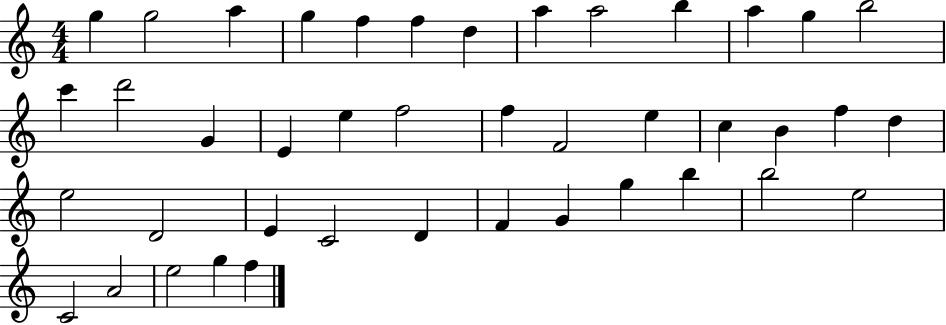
{
  \clef treble
  \numericTimeSignature
  \time 4/4
  \key c \major
  g''4 g''2 a''4 | g''4 f''4 f''4 d''4 | a''4 a''2 b''4 | a''4 g''4 b''2 | \break c'''4 d'''2 g'4 | e'4 e''4 f''2 | f''4 f'2 e''4 | c''4 b'4 f''4 d''4 | \break e''2 d'2 | e'4 c'2 d'4 | f'4 g'4 g''4 b''4 | b''2 e''2 | \break c'2 a'2 | e''2 g''4 f''4 | \bar "|."
}